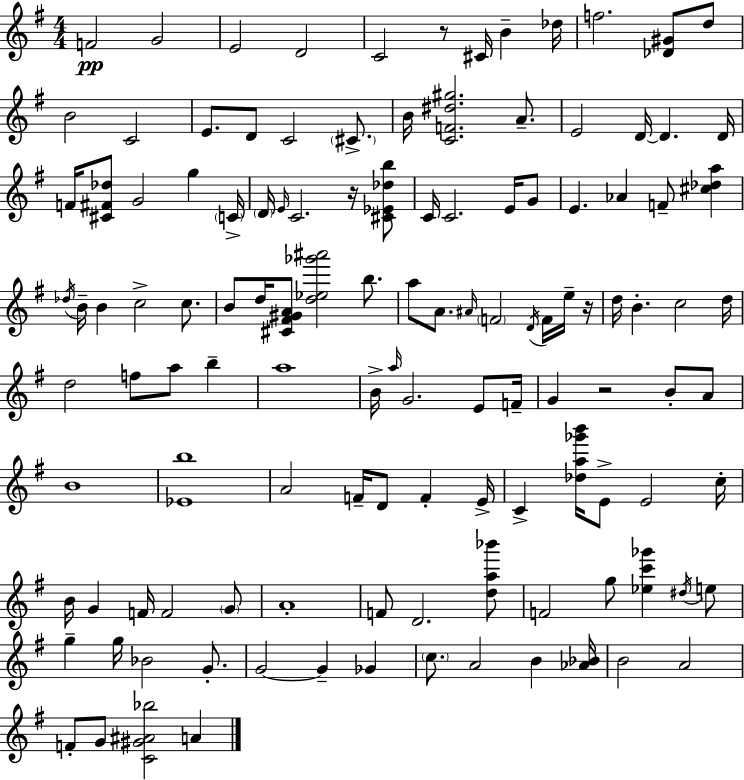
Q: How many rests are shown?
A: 4